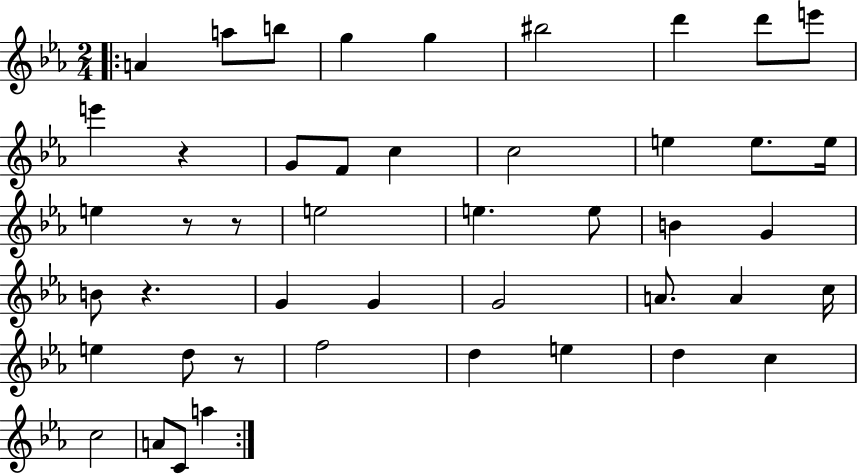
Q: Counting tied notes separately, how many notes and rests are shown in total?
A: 46